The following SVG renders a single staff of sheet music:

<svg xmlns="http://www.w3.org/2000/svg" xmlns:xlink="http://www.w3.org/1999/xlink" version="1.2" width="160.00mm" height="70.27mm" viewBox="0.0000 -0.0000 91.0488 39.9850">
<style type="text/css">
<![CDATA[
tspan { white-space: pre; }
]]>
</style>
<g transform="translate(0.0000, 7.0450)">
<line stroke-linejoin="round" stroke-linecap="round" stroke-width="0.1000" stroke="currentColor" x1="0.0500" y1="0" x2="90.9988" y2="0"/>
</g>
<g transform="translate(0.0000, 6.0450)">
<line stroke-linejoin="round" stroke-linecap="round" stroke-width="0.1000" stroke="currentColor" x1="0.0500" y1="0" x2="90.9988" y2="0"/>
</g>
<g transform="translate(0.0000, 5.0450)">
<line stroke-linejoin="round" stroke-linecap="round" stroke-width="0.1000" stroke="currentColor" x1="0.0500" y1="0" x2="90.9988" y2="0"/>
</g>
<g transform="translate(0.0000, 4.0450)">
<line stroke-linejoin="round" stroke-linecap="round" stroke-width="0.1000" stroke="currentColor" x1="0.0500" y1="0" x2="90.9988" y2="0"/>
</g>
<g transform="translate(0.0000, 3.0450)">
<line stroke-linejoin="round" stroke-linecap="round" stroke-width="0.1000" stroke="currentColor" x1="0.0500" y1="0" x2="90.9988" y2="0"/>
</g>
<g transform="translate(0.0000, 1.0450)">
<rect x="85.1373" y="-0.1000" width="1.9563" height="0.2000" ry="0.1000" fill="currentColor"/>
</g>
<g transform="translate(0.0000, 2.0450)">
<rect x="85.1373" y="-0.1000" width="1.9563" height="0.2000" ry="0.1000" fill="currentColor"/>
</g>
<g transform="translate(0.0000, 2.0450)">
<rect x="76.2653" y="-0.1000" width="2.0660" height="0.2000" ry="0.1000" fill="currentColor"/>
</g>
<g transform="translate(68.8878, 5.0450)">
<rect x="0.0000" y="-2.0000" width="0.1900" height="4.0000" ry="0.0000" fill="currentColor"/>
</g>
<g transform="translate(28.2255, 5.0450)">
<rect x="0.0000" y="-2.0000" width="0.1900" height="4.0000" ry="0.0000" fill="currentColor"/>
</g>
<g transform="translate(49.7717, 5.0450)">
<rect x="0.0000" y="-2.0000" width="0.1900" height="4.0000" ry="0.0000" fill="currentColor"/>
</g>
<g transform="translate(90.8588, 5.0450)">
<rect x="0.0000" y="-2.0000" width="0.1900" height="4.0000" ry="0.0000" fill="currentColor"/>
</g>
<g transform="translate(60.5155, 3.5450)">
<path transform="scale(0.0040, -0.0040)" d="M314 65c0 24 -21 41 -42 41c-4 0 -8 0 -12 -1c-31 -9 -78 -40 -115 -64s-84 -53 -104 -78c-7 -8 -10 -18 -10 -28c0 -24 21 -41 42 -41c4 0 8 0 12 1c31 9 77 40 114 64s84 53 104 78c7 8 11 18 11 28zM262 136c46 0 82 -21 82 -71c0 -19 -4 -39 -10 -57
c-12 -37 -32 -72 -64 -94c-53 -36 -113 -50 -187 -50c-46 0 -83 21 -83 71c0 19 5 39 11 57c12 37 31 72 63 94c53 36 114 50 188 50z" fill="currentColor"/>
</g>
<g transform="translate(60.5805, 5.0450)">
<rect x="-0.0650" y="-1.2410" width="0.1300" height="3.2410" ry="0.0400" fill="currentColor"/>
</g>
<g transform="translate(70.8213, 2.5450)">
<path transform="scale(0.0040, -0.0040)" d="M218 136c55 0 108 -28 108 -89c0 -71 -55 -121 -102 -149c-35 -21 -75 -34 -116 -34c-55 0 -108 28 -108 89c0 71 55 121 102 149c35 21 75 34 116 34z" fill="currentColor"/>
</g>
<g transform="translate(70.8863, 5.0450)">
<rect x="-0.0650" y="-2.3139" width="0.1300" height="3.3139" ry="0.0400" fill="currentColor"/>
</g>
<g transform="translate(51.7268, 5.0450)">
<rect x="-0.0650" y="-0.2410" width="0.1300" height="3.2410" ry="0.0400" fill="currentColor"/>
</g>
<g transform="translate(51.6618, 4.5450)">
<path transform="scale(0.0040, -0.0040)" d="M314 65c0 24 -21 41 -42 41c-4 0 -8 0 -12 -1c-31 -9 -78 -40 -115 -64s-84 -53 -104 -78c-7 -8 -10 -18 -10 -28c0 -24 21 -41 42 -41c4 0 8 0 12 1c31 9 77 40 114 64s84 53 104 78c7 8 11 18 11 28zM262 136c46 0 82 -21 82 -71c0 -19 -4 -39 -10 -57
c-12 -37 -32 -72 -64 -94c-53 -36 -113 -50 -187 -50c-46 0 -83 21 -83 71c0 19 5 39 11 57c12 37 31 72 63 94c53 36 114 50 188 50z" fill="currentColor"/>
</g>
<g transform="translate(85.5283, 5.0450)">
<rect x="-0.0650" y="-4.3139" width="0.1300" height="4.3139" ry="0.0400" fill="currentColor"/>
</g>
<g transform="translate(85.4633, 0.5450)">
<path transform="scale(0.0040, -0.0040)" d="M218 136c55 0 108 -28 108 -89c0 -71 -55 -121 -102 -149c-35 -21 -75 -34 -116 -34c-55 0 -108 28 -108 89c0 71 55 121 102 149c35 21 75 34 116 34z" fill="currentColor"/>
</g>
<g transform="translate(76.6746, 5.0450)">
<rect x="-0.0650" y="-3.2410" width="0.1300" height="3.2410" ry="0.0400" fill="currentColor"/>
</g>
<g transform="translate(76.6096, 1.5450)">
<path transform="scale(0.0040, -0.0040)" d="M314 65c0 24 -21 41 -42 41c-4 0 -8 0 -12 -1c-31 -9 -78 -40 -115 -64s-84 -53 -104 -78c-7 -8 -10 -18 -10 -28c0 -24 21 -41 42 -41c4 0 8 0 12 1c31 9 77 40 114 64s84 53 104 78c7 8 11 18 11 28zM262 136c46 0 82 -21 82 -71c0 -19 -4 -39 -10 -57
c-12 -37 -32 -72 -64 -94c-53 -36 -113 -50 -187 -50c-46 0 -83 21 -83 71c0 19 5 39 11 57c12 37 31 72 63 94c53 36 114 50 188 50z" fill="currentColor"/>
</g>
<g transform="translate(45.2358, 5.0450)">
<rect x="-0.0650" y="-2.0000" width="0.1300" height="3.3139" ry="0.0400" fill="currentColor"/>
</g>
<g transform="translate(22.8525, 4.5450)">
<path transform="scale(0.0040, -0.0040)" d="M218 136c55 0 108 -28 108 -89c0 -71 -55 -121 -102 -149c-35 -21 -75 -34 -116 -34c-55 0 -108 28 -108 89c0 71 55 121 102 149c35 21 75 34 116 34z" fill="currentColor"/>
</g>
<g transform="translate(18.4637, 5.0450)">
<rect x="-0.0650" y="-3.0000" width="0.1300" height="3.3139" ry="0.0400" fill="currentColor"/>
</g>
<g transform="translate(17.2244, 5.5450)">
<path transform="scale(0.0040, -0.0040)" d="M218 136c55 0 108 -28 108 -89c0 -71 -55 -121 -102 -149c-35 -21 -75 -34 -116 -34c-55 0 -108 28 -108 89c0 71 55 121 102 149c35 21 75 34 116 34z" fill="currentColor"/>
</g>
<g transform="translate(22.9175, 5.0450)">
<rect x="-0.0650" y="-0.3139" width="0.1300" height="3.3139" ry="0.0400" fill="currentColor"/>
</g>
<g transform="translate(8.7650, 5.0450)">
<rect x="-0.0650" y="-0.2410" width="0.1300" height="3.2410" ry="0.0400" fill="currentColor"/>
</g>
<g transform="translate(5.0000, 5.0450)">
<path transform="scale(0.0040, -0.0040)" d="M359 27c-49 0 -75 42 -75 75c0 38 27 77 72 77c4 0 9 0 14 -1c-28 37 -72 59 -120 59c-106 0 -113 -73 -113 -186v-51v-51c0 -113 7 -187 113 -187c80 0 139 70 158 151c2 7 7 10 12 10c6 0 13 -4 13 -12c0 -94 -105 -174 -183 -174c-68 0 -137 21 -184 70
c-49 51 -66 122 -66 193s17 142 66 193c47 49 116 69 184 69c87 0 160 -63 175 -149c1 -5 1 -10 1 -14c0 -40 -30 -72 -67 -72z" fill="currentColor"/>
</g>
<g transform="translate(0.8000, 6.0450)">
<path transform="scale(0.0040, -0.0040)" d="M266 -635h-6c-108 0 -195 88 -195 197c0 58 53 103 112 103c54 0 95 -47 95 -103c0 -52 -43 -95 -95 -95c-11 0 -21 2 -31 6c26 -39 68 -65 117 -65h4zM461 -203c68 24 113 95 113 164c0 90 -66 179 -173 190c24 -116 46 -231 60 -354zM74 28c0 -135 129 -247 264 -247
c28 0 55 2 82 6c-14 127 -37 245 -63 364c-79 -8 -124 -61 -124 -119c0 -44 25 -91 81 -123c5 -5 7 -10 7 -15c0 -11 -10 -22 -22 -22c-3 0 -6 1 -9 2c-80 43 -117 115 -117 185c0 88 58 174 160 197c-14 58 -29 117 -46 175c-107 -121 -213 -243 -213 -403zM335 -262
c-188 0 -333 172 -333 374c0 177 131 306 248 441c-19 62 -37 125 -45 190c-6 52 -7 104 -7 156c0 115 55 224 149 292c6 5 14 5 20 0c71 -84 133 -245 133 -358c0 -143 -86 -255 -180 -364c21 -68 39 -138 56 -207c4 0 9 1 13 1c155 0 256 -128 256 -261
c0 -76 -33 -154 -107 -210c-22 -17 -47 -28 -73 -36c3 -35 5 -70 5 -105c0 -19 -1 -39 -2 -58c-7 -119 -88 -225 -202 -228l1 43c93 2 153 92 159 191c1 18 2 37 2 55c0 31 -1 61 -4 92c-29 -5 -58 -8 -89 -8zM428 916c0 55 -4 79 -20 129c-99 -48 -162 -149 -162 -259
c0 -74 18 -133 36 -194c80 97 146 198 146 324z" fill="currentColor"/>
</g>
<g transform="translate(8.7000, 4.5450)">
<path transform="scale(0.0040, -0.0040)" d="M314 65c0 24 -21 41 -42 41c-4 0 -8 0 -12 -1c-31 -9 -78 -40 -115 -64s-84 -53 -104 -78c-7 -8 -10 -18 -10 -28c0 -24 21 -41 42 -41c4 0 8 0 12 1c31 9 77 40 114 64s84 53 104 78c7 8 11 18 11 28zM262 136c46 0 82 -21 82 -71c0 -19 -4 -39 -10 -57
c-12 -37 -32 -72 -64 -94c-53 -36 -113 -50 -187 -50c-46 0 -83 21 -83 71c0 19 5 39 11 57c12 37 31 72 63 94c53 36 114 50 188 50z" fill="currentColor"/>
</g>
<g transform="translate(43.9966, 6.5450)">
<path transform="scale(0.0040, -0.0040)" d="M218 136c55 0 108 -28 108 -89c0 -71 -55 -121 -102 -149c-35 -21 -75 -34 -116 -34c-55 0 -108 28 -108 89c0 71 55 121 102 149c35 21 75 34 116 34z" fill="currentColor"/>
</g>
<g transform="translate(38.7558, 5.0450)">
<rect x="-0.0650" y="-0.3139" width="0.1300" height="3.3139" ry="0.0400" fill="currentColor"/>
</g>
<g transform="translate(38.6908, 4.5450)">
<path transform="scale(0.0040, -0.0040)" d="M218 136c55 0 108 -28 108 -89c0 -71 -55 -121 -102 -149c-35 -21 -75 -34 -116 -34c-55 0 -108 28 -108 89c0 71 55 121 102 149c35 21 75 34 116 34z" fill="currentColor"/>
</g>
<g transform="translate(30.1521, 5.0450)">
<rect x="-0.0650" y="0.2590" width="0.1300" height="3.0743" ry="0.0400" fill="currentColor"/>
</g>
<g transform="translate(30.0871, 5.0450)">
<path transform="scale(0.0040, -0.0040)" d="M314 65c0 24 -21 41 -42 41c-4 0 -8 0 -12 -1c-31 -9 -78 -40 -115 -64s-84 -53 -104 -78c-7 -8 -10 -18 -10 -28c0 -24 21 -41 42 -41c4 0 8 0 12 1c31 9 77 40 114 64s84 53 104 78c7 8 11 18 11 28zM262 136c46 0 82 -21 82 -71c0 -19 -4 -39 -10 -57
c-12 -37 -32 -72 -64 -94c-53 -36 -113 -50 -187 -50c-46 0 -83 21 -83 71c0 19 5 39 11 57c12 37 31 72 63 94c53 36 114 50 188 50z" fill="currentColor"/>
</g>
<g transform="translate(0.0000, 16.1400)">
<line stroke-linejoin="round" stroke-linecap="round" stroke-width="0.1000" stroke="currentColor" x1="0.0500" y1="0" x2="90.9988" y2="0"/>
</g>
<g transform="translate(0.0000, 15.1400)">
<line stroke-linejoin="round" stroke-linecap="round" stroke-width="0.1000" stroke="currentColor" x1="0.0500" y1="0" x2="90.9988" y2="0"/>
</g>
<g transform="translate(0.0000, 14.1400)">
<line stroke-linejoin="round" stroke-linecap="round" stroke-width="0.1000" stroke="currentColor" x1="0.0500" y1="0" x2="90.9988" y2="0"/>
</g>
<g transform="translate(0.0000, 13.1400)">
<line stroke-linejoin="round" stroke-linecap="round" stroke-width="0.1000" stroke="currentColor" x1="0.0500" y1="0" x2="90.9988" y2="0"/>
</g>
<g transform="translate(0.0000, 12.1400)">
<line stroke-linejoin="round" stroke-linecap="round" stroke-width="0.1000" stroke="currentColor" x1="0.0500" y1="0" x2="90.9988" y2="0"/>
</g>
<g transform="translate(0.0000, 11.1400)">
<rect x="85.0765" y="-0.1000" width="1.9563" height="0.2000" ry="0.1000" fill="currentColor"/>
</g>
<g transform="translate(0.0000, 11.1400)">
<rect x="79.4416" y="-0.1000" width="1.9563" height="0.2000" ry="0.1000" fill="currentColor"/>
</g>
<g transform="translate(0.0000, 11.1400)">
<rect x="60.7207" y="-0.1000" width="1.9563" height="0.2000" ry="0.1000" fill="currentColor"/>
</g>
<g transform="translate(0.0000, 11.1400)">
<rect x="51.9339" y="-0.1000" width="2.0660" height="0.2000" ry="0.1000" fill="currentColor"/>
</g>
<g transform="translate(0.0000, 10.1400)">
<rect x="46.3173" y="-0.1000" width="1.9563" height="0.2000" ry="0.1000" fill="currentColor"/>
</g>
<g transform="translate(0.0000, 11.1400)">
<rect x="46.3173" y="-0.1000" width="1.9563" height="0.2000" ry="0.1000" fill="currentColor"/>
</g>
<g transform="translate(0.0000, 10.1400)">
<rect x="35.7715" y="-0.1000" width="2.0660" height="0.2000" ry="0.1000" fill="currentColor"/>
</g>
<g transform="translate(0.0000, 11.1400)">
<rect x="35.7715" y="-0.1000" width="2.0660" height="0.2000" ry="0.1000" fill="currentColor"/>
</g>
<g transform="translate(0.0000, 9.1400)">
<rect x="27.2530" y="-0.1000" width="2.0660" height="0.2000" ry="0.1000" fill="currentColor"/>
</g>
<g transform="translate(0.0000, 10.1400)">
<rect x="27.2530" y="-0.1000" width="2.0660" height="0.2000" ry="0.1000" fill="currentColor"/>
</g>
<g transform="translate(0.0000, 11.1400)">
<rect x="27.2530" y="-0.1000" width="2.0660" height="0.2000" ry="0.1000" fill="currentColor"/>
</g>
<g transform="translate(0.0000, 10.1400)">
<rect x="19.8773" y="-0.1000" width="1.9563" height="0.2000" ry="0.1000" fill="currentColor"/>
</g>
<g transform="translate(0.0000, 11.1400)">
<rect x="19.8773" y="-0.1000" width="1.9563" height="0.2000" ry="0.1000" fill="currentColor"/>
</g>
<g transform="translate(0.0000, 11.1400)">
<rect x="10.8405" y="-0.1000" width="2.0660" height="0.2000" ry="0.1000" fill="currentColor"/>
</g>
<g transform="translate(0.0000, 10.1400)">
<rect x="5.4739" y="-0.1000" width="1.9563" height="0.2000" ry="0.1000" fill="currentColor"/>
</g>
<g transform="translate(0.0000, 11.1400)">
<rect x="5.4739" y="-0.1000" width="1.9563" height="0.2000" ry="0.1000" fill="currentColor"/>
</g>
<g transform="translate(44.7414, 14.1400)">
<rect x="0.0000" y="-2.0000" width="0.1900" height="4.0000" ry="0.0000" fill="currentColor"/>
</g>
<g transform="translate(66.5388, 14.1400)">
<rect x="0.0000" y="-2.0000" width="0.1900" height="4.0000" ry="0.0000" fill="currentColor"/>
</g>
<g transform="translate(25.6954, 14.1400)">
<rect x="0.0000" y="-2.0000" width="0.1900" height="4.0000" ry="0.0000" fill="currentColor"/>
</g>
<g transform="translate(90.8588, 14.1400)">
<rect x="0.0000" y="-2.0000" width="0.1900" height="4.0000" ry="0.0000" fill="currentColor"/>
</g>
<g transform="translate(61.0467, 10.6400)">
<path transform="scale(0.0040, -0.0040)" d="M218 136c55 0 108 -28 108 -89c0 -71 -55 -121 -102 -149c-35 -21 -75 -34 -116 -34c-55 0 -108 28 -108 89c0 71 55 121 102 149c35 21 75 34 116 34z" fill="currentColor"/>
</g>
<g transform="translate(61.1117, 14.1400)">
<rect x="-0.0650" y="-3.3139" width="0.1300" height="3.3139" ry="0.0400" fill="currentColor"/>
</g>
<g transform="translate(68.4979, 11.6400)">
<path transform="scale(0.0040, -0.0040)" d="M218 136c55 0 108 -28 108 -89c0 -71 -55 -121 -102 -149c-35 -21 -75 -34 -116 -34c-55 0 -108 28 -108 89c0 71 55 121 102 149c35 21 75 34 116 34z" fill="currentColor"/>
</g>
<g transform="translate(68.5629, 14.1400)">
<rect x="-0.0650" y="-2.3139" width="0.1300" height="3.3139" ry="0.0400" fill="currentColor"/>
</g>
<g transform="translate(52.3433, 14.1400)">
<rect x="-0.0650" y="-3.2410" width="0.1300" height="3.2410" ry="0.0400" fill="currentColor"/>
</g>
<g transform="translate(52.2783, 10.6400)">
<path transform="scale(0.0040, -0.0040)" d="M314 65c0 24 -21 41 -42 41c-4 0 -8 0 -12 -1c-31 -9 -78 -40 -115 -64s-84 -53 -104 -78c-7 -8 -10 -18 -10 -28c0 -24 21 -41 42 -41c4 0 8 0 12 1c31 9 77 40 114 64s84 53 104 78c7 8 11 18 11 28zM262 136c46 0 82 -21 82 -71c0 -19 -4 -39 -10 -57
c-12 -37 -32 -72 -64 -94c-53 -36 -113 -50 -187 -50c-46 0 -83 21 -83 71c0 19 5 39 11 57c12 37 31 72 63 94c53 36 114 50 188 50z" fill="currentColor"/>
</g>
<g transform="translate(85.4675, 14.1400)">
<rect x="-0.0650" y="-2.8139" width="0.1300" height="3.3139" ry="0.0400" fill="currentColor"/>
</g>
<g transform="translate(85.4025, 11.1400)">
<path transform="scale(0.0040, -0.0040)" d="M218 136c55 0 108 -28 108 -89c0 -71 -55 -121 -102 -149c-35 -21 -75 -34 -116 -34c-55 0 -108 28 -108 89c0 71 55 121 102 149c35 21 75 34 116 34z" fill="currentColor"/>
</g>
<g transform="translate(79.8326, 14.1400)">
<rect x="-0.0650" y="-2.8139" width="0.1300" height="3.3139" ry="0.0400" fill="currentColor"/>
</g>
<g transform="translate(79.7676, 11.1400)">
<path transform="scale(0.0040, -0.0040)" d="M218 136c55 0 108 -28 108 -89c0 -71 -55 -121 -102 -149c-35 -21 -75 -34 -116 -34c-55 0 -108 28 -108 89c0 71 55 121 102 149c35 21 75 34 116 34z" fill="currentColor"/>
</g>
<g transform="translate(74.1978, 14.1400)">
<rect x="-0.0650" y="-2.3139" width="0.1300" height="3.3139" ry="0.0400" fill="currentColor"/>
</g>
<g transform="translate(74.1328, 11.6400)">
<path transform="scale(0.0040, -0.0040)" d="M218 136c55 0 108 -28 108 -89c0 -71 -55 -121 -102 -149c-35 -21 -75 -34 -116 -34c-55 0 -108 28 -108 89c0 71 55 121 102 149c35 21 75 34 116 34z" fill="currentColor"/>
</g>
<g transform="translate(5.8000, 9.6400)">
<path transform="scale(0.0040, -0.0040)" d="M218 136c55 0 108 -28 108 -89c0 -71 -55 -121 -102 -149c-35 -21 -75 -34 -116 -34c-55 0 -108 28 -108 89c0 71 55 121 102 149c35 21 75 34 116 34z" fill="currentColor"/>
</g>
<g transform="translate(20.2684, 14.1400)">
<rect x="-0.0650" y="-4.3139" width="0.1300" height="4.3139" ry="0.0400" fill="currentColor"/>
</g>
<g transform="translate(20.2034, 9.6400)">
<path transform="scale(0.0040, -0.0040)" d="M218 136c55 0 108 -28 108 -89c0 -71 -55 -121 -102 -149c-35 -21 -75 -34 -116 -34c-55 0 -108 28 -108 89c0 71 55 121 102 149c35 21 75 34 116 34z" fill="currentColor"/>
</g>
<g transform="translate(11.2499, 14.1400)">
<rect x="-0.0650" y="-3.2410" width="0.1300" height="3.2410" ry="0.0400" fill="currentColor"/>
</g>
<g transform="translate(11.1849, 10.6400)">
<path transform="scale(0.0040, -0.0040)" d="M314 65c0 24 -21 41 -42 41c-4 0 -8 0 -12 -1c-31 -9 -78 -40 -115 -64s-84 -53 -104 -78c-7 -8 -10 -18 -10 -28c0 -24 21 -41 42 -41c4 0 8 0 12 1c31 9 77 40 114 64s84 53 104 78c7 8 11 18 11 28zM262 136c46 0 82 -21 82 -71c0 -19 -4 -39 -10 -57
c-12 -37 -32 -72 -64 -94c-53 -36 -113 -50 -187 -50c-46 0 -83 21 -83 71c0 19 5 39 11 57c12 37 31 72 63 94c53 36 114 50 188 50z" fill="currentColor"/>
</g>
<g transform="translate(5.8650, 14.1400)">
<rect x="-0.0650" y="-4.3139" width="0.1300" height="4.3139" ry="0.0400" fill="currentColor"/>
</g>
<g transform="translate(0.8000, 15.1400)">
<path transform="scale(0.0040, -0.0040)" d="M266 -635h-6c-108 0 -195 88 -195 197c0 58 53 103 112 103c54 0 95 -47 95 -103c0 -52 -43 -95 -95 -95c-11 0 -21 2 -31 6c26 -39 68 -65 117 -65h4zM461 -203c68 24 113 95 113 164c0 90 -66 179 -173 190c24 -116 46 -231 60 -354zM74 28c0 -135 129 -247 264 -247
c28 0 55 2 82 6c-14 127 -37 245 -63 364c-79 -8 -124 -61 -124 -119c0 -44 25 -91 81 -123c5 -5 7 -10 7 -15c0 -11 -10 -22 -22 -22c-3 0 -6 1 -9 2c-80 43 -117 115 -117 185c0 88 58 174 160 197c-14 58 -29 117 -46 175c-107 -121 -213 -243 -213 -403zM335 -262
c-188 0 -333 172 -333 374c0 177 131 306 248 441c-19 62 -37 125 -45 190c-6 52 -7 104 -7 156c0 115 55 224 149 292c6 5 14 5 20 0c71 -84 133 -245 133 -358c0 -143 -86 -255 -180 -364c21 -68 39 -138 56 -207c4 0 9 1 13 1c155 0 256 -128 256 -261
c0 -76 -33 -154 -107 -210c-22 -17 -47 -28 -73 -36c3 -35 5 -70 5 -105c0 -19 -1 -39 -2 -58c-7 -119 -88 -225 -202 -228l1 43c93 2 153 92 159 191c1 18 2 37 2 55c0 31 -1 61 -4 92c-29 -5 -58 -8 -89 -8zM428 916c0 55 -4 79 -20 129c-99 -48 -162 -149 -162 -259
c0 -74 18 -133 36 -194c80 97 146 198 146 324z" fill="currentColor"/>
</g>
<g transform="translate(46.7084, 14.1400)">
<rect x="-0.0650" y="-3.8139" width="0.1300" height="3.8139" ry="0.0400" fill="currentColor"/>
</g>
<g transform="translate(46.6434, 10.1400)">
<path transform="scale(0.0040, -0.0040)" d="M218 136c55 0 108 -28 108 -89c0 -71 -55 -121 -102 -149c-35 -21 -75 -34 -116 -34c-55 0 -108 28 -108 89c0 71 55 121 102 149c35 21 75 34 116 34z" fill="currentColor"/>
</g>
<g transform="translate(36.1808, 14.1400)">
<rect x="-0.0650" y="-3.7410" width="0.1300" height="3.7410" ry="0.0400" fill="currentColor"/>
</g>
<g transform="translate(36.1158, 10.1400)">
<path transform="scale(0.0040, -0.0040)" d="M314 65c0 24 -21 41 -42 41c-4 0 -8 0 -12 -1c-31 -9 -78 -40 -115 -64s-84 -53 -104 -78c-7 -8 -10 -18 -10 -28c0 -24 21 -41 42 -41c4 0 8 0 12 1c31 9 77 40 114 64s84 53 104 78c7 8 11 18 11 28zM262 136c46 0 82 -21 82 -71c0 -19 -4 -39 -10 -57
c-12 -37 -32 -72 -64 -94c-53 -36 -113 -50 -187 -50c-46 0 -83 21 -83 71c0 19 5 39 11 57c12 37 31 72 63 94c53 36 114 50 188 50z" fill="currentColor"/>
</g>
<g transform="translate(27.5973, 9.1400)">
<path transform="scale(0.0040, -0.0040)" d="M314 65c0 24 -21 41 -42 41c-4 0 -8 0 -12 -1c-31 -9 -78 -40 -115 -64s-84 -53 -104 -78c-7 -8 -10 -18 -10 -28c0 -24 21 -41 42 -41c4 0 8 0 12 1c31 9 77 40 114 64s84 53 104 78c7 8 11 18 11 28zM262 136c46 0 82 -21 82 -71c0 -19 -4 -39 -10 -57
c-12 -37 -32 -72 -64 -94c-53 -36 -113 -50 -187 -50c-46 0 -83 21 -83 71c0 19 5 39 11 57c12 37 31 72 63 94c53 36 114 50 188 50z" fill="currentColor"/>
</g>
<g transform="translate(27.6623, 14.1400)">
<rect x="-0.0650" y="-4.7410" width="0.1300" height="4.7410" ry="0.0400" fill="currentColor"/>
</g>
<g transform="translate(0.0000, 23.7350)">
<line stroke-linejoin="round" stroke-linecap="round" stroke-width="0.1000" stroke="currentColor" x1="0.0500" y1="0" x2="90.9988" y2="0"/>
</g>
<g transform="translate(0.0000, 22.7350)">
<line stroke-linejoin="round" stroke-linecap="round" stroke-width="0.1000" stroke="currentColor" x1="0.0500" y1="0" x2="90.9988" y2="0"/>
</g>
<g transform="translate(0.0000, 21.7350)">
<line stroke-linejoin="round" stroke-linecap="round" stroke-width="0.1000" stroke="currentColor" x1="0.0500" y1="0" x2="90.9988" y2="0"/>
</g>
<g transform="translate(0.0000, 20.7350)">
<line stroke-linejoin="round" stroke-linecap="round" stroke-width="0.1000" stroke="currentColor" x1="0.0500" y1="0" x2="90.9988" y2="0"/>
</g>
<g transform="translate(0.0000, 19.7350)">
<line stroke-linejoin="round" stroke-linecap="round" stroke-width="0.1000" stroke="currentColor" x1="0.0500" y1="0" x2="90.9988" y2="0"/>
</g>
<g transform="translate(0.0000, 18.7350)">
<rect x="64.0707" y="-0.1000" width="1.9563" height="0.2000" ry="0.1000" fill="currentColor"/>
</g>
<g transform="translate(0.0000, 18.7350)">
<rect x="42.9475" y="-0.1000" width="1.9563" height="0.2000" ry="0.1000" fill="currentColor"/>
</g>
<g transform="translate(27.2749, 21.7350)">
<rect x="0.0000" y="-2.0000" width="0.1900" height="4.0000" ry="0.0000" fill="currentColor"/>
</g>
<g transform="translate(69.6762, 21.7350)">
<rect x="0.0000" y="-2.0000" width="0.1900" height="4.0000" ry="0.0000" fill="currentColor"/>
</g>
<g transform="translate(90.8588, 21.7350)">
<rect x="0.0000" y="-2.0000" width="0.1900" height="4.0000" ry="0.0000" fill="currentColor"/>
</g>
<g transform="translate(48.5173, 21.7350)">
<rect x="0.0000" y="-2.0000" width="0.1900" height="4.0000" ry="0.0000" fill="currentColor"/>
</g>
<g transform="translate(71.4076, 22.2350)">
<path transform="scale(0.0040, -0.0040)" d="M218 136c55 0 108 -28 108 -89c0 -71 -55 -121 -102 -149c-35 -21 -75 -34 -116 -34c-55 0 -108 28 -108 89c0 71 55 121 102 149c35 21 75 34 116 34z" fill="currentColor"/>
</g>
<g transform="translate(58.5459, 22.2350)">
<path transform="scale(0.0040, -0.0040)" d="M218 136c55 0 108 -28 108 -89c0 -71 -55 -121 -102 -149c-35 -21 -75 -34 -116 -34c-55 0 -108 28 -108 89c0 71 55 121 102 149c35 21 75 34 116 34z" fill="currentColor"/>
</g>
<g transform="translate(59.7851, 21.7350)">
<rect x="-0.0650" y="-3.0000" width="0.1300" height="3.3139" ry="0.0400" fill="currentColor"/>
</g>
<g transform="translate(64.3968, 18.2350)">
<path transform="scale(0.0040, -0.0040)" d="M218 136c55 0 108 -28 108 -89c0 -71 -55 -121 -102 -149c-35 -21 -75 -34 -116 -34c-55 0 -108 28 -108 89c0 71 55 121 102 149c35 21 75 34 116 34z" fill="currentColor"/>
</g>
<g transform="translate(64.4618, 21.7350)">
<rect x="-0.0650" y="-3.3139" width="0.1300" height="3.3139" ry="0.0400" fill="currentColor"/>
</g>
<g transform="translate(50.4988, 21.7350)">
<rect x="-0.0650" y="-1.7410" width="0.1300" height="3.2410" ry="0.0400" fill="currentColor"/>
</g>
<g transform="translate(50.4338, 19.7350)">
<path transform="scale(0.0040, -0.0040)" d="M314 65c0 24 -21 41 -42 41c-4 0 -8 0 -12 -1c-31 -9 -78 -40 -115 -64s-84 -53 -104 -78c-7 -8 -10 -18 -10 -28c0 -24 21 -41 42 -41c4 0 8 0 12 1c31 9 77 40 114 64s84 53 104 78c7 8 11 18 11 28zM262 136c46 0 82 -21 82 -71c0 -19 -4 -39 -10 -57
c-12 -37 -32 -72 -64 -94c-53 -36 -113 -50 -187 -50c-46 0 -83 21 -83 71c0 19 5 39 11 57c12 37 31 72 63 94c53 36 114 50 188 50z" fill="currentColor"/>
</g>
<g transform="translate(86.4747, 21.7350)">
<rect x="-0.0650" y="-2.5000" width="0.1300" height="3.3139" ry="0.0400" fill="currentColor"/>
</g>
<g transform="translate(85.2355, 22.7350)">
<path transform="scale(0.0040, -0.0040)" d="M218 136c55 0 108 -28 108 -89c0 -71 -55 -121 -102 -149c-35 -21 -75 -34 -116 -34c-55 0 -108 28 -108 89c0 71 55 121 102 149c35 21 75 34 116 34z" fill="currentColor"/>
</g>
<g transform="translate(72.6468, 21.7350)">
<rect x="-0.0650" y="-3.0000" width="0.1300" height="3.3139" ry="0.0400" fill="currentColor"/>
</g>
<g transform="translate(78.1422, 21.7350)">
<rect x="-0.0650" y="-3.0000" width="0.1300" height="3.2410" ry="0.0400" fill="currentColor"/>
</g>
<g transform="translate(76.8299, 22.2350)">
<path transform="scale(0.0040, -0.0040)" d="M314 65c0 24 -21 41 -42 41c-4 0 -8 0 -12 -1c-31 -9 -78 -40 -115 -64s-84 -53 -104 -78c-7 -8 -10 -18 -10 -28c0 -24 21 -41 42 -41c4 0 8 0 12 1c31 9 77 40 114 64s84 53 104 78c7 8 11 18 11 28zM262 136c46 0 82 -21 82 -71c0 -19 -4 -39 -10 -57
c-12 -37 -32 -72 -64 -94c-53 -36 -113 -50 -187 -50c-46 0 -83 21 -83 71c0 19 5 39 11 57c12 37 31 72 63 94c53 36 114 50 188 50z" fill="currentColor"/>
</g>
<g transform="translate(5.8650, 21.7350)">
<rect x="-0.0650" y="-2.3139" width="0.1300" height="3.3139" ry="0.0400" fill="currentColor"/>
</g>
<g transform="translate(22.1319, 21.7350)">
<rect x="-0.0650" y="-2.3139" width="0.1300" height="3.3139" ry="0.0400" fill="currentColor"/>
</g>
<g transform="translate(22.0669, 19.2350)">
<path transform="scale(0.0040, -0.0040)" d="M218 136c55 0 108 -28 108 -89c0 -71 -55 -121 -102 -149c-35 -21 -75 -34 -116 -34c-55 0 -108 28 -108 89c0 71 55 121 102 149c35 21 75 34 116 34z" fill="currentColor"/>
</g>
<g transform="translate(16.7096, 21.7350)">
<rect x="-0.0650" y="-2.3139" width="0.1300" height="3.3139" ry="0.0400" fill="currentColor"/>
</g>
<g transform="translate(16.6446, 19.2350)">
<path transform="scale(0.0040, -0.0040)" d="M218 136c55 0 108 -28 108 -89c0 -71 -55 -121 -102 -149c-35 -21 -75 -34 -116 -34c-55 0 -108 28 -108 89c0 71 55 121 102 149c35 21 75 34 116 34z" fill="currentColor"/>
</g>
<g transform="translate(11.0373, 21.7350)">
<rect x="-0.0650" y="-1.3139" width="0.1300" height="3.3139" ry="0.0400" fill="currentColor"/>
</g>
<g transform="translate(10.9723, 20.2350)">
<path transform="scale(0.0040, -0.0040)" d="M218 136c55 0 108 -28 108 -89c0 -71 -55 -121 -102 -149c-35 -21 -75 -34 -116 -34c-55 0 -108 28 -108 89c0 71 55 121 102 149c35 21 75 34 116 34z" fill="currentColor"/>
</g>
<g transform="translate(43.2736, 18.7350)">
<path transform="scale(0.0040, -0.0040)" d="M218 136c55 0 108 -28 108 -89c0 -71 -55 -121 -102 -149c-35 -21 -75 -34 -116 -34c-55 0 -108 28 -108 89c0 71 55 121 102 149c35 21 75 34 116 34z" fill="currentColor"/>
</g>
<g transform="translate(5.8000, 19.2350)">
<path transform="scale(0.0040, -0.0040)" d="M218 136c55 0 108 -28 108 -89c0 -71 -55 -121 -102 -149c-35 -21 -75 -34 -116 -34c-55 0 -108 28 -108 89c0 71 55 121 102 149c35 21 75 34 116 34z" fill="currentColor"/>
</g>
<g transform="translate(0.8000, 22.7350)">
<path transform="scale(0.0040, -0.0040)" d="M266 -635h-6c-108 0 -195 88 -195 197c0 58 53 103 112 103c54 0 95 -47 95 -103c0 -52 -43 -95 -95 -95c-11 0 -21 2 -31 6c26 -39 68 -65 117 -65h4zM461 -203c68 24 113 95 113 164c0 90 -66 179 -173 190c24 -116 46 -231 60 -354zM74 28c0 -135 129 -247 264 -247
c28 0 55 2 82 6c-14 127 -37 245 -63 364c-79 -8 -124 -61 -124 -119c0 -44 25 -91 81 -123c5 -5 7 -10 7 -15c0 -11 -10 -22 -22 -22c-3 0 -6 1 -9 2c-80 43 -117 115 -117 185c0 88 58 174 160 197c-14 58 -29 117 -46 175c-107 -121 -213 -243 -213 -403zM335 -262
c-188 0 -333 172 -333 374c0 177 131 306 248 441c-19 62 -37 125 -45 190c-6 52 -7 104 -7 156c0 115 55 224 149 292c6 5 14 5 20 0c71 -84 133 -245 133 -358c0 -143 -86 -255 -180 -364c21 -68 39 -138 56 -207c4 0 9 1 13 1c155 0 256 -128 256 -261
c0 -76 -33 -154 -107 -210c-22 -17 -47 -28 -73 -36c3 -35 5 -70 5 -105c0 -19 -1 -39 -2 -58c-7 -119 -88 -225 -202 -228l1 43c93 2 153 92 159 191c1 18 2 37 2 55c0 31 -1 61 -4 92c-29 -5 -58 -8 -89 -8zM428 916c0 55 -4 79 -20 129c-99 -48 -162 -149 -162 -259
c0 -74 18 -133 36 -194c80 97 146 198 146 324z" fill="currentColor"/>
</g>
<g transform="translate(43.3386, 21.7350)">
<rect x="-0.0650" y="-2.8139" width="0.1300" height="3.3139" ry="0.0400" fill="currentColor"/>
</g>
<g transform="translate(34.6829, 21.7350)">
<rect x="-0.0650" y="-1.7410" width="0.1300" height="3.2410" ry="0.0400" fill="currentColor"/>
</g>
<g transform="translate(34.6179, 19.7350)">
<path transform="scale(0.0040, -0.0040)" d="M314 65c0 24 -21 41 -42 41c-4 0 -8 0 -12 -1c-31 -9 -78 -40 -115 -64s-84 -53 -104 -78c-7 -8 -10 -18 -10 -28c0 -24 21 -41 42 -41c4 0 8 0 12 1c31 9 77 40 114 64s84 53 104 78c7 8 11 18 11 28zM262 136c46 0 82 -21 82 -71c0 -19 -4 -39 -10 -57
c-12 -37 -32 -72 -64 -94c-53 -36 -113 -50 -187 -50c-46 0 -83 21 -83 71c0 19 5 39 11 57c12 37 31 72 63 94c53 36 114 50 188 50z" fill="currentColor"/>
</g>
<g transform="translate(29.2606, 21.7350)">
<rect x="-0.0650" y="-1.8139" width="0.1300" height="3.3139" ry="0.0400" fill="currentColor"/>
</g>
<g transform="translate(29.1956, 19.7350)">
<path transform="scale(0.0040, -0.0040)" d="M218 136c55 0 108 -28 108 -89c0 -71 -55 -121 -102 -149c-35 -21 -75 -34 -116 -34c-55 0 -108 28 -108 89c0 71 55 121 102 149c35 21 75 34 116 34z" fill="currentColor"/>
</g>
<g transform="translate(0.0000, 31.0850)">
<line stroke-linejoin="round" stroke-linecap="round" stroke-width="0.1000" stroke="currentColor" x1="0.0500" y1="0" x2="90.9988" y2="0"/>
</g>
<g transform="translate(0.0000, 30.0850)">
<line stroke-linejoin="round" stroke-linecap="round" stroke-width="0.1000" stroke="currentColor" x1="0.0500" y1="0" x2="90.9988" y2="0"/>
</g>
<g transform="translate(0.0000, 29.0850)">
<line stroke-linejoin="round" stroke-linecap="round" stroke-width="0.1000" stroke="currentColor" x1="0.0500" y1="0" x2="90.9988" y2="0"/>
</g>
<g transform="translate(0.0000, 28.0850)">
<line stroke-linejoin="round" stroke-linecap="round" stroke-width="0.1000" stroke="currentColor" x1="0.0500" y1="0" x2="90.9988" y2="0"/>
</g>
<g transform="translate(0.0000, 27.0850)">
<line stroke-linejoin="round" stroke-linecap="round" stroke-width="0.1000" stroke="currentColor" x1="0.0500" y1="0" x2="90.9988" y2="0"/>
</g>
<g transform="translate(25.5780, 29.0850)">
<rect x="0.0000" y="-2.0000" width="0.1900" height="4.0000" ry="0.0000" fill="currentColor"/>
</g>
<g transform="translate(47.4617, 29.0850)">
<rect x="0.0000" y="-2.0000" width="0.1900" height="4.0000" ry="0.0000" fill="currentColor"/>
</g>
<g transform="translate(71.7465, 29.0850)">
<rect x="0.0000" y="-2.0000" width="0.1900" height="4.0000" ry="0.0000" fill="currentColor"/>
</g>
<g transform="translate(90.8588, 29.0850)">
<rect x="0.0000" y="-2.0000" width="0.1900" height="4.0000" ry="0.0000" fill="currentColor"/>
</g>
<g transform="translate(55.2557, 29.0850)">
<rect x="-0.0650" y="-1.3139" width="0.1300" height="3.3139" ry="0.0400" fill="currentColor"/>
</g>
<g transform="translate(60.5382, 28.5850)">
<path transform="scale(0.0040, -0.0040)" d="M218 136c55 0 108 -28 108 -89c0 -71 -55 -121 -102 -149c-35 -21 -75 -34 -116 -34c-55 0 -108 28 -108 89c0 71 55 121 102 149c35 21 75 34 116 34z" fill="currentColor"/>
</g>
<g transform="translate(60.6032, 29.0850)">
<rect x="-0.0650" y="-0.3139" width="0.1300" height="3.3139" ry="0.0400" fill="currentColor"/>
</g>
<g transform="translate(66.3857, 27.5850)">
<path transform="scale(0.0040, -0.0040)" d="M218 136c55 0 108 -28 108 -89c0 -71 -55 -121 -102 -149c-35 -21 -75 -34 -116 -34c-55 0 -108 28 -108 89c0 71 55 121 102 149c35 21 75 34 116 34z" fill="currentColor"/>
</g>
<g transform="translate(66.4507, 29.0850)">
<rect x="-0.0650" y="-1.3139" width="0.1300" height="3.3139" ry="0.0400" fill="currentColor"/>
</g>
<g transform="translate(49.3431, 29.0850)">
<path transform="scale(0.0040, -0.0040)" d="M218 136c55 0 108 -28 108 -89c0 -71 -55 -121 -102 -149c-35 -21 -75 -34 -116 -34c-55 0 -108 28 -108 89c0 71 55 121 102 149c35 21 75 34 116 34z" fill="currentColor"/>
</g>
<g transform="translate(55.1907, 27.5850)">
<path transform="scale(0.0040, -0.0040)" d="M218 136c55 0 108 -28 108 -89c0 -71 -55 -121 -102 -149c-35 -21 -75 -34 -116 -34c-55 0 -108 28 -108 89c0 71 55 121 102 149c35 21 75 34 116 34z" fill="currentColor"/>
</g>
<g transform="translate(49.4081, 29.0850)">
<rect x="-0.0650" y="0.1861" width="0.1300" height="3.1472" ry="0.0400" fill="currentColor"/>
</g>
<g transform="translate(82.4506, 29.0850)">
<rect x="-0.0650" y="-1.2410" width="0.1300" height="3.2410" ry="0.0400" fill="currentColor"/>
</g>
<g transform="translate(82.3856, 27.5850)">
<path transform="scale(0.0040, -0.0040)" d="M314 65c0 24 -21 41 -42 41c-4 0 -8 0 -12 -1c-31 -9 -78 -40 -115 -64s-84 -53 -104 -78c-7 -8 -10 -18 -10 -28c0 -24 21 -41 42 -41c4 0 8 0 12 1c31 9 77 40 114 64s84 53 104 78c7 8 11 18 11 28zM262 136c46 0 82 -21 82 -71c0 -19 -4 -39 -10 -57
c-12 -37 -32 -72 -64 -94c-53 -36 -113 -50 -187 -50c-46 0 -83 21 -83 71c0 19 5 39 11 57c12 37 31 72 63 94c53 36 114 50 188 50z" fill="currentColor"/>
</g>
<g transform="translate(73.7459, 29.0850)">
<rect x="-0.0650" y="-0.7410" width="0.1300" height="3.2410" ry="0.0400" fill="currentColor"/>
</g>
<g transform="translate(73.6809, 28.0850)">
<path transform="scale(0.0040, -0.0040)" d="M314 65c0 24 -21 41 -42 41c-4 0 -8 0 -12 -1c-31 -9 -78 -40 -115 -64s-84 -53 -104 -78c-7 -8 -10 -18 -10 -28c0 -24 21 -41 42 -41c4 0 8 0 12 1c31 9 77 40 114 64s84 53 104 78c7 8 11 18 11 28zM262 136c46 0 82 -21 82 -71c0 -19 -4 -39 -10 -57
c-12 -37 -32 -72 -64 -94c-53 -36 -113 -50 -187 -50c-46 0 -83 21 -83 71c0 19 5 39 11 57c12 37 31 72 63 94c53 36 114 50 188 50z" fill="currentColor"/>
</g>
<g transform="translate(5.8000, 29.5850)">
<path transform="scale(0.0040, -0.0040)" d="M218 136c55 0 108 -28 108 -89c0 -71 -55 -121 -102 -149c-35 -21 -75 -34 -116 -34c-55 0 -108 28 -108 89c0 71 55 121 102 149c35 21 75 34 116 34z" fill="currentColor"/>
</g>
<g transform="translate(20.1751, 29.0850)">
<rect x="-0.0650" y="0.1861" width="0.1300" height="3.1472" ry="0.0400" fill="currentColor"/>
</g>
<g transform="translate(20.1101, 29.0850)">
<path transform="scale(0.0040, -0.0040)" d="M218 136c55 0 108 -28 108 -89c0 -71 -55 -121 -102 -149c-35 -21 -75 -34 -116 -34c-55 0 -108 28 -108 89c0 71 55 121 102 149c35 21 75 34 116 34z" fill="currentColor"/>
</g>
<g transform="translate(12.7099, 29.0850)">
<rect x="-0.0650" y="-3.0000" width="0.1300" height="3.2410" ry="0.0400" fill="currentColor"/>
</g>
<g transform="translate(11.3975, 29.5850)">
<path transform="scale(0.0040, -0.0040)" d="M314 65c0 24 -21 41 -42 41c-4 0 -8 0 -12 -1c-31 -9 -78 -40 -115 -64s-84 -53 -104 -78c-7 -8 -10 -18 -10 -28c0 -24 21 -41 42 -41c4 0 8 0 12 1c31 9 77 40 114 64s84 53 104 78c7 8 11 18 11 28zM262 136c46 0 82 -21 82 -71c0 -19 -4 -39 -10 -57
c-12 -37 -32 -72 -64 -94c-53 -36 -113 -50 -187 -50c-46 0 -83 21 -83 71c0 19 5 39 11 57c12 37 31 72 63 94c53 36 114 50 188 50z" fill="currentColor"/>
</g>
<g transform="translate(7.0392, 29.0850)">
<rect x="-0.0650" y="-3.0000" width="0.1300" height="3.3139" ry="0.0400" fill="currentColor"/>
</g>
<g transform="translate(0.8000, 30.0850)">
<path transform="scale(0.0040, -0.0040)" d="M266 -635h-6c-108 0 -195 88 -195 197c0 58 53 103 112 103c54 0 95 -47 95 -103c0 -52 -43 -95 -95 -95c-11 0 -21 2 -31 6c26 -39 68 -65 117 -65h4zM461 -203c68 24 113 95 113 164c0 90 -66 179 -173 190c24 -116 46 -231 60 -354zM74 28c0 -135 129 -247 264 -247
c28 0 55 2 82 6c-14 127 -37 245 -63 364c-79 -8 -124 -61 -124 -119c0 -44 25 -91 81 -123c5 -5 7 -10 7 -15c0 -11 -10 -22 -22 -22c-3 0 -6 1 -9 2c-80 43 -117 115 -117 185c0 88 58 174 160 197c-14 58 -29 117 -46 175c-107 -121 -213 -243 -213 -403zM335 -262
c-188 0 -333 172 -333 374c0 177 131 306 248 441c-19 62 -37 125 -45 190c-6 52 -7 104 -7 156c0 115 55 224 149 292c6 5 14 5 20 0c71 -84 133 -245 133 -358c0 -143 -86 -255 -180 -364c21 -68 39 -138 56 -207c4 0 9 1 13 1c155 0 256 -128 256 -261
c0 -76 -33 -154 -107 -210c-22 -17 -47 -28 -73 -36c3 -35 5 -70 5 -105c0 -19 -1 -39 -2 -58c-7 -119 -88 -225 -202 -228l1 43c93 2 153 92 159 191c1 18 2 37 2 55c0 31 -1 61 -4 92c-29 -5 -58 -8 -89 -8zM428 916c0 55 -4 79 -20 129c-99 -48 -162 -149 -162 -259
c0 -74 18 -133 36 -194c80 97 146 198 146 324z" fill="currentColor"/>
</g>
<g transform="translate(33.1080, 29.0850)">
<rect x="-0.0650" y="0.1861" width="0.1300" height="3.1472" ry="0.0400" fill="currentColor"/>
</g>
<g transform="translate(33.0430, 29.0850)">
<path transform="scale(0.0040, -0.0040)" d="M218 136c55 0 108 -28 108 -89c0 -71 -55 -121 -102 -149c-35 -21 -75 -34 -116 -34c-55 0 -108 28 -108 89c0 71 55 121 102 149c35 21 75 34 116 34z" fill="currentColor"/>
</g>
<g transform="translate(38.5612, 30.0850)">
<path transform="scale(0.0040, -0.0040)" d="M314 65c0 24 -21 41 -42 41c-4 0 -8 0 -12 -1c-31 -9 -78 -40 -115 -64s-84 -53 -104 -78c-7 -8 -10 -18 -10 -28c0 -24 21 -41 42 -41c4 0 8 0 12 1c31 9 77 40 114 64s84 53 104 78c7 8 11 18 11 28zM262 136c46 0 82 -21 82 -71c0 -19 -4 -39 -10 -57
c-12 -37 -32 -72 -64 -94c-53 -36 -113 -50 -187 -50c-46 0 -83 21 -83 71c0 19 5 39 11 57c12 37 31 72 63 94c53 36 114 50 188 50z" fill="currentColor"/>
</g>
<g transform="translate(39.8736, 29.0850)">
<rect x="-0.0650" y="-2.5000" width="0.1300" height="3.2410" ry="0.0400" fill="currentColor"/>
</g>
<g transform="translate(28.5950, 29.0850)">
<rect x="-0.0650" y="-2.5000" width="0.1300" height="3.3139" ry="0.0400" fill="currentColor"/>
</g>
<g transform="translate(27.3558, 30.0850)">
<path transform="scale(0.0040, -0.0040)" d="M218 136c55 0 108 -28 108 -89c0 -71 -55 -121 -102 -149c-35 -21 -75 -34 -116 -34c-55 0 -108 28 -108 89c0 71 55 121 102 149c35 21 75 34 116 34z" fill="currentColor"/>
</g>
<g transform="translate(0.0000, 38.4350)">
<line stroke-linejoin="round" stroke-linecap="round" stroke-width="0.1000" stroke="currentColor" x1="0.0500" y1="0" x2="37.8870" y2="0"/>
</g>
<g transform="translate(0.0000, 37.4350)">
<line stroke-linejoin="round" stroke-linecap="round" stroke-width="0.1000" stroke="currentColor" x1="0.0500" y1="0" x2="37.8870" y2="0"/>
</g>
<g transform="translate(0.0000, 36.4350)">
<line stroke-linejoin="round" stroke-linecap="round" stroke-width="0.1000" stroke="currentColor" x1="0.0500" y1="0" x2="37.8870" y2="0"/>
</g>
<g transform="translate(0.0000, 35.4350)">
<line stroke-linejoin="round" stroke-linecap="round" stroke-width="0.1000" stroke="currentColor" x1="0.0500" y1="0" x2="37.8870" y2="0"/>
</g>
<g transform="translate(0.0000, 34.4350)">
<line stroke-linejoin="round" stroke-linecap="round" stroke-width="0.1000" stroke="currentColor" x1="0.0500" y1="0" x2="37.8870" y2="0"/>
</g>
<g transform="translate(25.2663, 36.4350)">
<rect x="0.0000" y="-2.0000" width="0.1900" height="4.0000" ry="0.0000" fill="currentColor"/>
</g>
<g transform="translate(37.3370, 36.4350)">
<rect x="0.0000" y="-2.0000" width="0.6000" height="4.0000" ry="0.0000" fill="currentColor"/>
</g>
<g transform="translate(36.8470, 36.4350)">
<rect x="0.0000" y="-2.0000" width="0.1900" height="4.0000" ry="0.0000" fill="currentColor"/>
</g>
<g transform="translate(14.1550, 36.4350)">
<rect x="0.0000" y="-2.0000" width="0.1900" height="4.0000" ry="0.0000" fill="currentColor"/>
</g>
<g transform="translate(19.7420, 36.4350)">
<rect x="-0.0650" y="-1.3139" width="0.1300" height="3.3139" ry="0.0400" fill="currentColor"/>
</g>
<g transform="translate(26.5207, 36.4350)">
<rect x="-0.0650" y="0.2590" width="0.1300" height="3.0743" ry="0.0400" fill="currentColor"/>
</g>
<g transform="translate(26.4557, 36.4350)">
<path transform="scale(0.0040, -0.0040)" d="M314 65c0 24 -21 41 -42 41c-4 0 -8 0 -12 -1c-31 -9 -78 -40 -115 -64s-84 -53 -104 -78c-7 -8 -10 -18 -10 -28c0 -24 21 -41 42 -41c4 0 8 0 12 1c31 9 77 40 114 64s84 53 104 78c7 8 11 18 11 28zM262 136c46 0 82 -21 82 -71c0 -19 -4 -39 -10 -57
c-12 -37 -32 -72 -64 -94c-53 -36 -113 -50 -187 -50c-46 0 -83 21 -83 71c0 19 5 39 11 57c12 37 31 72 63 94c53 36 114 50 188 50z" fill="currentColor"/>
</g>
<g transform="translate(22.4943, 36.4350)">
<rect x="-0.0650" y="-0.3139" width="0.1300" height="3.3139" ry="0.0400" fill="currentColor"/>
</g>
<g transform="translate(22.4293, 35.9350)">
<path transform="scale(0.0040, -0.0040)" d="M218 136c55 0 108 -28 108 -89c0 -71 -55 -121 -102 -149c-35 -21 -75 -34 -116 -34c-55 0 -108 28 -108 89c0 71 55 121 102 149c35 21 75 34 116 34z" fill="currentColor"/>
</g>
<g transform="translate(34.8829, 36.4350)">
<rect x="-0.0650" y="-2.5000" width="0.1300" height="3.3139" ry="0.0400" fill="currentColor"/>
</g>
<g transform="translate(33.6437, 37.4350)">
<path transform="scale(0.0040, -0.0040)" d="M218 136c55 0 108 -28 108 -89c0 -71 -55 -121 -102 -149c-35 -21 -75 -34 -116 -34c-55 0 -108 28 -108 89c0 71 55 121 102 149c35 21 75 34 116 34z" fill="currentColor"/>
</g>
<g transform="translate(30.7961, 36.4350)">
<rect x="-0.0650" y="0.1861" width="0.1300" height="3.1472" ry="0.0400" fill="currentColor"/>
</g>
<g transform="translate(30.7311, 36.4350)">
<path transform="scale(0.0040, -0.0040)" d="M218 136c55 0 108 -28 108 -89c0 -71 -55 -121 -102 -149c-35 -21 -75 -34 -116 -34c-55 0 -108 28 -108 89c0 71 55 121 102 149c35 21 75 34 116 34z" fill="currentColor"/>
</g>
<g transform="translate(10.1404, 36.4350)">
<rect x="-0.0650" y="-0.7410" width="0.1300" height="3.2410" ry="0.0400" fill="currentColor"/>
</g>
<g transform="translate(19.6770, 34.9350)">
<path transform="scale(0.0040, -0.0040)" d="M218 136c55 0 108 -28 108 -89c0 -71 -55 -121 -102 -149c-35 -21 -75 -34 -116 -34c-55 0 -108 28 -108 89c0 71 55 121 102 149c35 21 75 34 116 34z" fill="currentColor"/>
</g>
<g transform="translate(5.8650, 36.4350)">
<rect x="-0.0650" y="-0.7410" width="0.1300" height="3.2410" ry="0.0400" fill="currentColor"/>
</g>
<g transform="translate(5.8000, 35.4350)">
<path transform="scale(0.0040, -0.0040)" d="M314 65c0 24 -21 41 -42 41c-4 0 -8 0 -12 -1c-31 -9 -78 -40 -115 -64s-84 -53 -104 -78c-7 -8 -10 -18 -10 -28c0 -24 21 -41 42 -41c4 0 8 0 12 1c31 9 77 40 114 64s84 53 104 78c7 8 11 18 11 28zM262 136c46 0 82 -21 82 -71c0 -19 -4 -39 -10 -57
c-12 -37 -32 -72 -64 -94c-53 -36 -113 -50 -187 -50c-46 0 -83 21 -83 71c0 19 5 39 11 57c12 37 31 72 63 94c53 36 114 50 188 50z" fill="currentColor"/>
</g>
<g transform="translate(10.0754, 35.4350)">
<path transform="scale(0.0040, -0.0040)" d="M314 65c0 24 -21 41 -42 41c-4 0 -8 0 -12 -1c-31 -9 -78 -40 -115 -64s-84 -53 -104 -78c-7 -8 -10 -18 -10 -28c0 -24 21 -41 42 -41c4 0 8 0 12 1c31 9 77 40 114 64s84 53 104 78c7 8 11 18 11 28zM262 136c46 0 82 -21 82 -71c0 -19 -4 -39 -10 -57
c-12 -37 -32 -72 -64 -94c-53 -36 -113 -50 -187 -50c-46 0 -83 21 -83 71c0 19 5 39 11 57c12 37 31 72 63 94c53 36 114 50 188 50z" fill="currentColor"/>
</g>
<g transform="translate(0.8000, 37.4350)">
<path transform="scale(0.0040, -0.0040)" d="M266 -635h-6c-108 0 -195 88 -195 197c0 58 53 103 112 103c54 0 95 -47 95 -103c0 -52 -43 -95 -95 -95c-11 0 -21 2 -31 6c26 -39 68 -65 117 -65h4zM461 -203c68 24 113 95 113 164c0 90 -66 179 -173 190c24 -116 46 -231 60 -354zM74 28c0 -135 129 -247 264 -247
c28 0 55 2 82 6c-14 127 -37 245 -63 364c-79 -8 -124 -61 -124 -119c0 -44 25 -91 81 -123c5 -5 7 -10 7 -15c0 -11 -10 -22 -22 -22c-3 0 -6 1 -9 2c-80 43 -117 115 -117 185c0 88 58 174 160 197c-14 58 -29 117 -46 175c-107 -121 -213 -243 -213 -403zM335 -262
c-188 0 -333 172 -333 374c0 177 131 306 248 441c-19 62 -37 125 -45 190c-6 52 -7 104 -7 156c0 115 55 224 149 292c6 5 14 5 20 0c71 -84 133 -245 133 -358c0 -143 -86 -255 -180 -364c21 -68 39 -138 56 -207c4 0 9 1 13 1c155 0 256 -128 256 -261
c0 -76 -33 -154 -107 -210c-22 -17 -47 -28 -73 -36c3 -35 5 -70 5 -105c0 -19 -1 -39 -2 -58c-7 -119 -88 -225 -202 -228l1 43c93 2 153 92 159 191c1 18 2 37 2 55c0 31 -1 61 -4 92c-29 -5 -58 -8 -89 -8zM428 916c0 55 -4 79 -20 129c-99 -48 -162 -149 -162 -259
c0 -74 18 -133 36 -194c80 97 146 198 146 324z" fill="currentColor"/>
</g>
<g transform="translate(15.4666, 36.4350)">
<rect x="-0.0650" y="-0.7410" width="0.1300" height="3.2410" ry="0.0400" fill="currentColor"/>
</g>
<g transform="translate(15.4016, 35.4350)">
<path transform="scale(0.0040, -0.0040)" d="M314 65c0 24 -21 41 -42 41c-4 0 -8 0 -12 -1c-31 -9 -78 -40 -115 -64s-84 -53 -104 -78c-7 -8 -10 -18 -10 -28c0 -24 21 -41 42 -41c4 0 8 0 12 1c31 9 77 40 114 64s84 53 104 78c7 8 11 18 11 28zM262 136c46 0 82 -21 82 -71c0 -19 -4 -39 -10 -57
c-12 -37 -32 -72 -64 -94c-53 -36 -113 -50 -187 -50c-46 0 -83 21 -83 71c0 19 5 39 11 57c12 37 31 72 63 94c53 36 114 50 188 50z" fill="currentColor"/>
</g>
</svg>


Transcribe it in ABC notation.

X:1
T:
M:C
L:1/8
K:C
c4 A2 c2 | B4 c2 F2 | c4 e4 | g2 b4 d'2 |
d'2 b4 d'2 | e'4 c'4 | c'2 b4 b2 | g2 g2 a2 a2 |
g2 e2 g2 g2 | f2 f4 a2 | f4 A2 b2 | A2 A4 G2 |
A2 A4 B2 | G2 B2 G4 | B2 e2 c2 e2 | d4 e4 |
d4 d4 | d4 e2 c2 | B4 B2 G2 |]